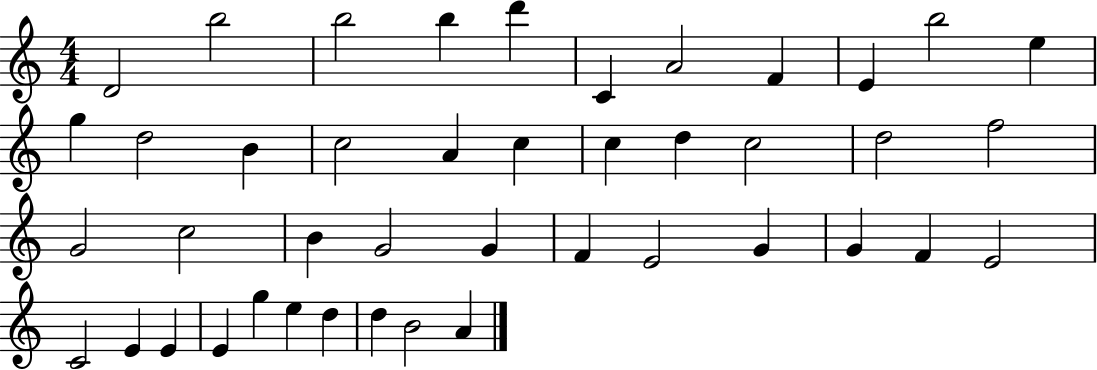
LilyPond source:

{
  \clef treble
  \numericTimeSignature
  \time 4/4
  \key c \major
  d'2 b''2 | b''2 b''4 d'''4 | c'4 a'2 f'4 | e'4 b''2 e''4 | \break g''4 d''2 b'4 | c''2 a'4 c''4 | c''4 d''4 c''2 | d''2 f''2 | \break g'2 c''2 | b'4 g'2 g'4 | f'4 e'2 g'4 | g'4 f'4 e'2 | \break c'2 e'4 e'4 | e'4 g''4 e''4 d''4 | d''4 b'2 a'4 | \bar "|."
}